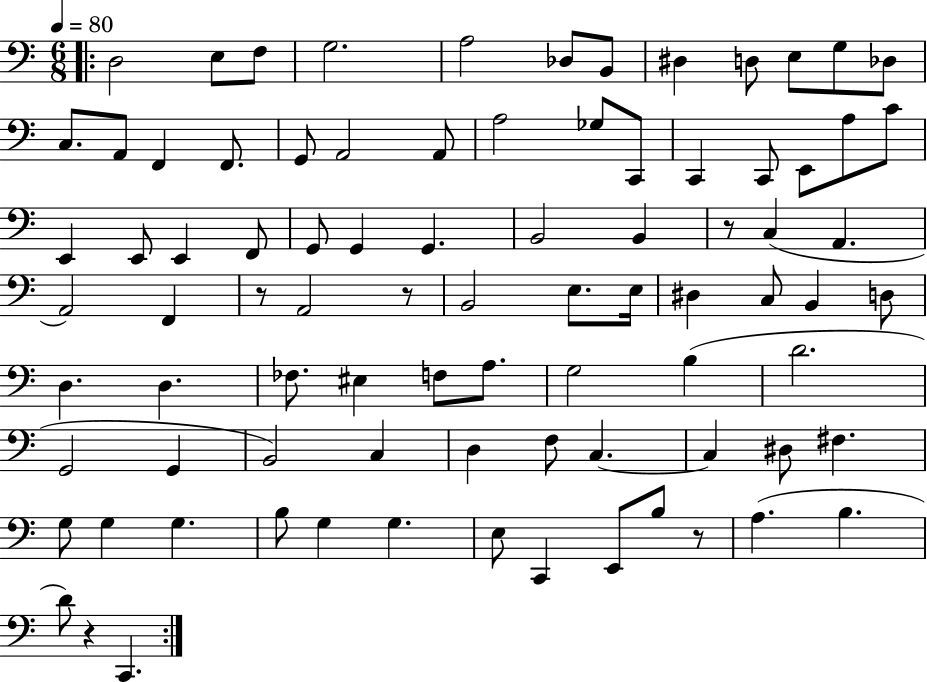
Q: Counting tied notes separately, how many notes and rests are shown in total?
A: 86